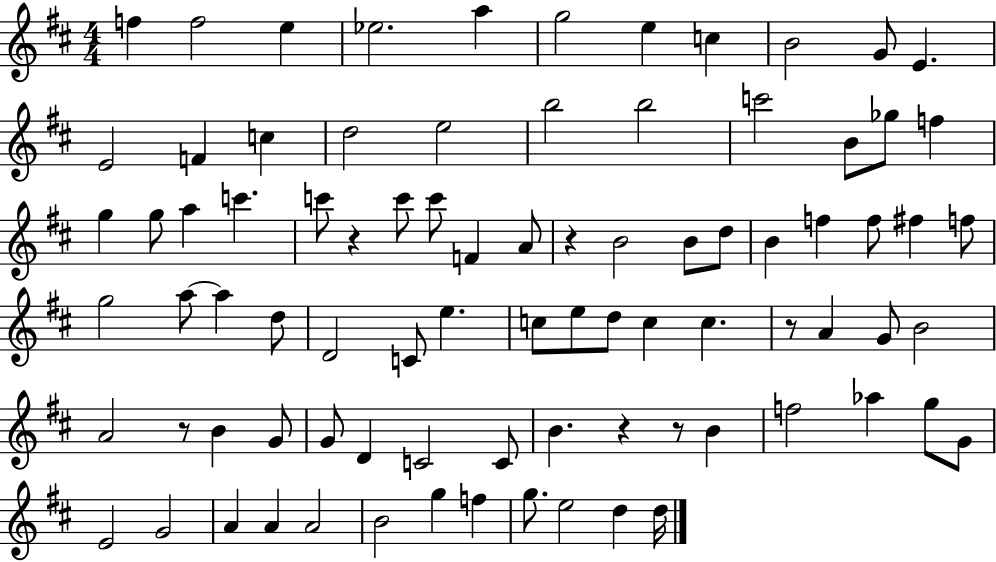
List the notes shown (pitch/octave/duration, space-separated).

F5/q F5/h E5/q Eb5/h. A5/q G5/h E5/q C5/q B4/h G4/e E4/q. E4/h F4/q C5/q D5/h E5/h B5/h B5/h C6/h B4/e Gb5/e F5/q G5/q G5/e A5/q C6/q. C6/e R/q C6/e C6/e F4/q A4/e R/q B4/h B4/e D5/e B4/q F5/q F5/e F#5/q F5/e G5/h A5/e A5/q D5/e D4/h C4/e E5/q. C5/e E5/e D5/e C5/q C5/q. R/e A4/q G4/e B4/h A4/h R/e B4/q G4/e G4/e D4/q C4/h C4/e B4/q. R/q R/e B4/q F5/h Ab5/q G5/e G4/e E4/h G4/h A4/q A4/q A4/h B4/h G5/q F5/q G5/e. E5/h D5/q D5/s